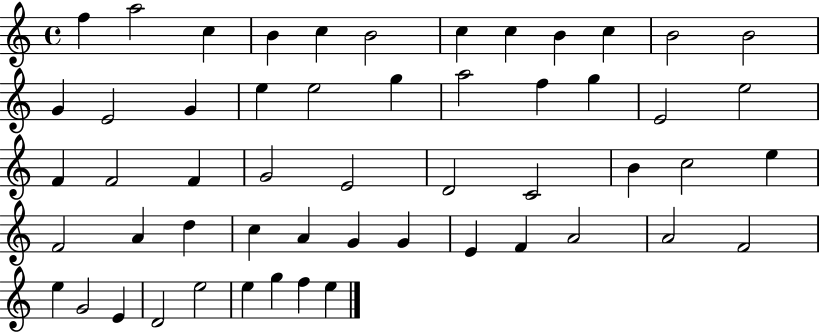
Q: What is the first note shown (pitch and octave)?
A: F5